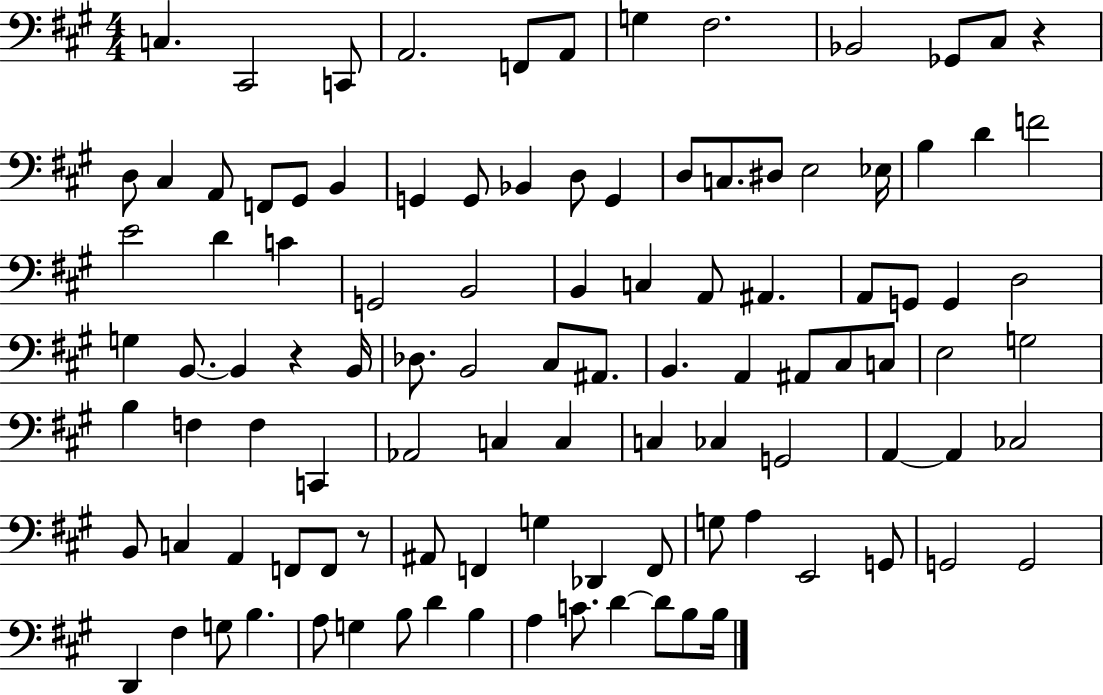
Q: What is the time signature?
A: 4/4